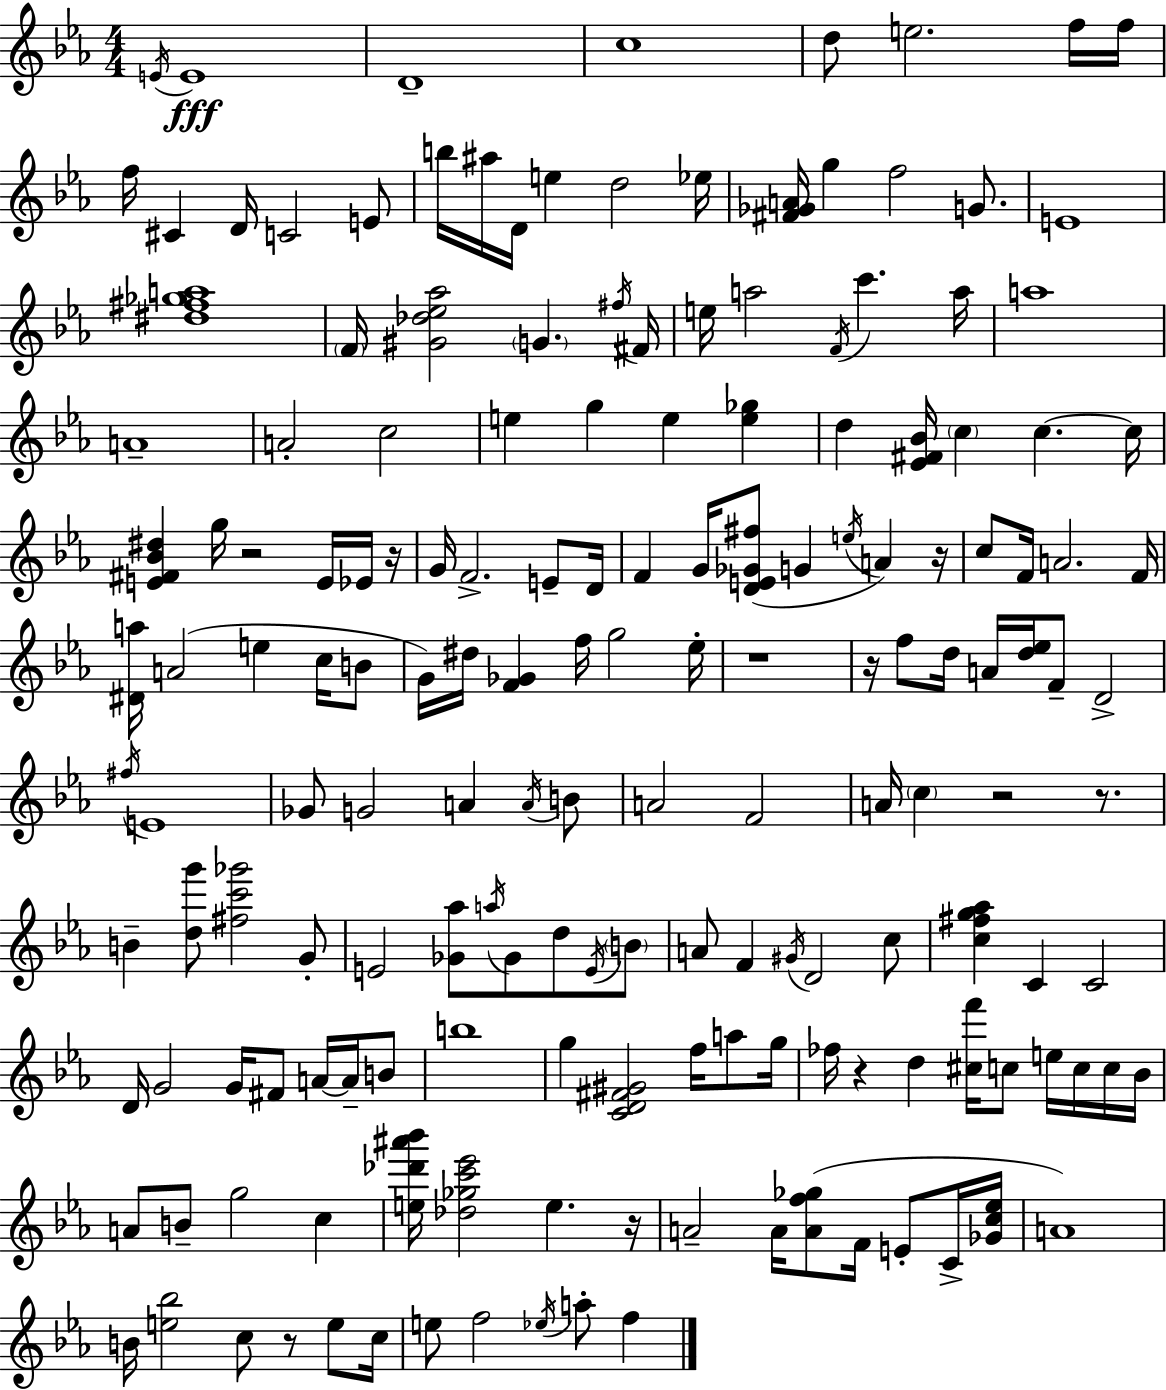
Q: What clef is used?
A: treble